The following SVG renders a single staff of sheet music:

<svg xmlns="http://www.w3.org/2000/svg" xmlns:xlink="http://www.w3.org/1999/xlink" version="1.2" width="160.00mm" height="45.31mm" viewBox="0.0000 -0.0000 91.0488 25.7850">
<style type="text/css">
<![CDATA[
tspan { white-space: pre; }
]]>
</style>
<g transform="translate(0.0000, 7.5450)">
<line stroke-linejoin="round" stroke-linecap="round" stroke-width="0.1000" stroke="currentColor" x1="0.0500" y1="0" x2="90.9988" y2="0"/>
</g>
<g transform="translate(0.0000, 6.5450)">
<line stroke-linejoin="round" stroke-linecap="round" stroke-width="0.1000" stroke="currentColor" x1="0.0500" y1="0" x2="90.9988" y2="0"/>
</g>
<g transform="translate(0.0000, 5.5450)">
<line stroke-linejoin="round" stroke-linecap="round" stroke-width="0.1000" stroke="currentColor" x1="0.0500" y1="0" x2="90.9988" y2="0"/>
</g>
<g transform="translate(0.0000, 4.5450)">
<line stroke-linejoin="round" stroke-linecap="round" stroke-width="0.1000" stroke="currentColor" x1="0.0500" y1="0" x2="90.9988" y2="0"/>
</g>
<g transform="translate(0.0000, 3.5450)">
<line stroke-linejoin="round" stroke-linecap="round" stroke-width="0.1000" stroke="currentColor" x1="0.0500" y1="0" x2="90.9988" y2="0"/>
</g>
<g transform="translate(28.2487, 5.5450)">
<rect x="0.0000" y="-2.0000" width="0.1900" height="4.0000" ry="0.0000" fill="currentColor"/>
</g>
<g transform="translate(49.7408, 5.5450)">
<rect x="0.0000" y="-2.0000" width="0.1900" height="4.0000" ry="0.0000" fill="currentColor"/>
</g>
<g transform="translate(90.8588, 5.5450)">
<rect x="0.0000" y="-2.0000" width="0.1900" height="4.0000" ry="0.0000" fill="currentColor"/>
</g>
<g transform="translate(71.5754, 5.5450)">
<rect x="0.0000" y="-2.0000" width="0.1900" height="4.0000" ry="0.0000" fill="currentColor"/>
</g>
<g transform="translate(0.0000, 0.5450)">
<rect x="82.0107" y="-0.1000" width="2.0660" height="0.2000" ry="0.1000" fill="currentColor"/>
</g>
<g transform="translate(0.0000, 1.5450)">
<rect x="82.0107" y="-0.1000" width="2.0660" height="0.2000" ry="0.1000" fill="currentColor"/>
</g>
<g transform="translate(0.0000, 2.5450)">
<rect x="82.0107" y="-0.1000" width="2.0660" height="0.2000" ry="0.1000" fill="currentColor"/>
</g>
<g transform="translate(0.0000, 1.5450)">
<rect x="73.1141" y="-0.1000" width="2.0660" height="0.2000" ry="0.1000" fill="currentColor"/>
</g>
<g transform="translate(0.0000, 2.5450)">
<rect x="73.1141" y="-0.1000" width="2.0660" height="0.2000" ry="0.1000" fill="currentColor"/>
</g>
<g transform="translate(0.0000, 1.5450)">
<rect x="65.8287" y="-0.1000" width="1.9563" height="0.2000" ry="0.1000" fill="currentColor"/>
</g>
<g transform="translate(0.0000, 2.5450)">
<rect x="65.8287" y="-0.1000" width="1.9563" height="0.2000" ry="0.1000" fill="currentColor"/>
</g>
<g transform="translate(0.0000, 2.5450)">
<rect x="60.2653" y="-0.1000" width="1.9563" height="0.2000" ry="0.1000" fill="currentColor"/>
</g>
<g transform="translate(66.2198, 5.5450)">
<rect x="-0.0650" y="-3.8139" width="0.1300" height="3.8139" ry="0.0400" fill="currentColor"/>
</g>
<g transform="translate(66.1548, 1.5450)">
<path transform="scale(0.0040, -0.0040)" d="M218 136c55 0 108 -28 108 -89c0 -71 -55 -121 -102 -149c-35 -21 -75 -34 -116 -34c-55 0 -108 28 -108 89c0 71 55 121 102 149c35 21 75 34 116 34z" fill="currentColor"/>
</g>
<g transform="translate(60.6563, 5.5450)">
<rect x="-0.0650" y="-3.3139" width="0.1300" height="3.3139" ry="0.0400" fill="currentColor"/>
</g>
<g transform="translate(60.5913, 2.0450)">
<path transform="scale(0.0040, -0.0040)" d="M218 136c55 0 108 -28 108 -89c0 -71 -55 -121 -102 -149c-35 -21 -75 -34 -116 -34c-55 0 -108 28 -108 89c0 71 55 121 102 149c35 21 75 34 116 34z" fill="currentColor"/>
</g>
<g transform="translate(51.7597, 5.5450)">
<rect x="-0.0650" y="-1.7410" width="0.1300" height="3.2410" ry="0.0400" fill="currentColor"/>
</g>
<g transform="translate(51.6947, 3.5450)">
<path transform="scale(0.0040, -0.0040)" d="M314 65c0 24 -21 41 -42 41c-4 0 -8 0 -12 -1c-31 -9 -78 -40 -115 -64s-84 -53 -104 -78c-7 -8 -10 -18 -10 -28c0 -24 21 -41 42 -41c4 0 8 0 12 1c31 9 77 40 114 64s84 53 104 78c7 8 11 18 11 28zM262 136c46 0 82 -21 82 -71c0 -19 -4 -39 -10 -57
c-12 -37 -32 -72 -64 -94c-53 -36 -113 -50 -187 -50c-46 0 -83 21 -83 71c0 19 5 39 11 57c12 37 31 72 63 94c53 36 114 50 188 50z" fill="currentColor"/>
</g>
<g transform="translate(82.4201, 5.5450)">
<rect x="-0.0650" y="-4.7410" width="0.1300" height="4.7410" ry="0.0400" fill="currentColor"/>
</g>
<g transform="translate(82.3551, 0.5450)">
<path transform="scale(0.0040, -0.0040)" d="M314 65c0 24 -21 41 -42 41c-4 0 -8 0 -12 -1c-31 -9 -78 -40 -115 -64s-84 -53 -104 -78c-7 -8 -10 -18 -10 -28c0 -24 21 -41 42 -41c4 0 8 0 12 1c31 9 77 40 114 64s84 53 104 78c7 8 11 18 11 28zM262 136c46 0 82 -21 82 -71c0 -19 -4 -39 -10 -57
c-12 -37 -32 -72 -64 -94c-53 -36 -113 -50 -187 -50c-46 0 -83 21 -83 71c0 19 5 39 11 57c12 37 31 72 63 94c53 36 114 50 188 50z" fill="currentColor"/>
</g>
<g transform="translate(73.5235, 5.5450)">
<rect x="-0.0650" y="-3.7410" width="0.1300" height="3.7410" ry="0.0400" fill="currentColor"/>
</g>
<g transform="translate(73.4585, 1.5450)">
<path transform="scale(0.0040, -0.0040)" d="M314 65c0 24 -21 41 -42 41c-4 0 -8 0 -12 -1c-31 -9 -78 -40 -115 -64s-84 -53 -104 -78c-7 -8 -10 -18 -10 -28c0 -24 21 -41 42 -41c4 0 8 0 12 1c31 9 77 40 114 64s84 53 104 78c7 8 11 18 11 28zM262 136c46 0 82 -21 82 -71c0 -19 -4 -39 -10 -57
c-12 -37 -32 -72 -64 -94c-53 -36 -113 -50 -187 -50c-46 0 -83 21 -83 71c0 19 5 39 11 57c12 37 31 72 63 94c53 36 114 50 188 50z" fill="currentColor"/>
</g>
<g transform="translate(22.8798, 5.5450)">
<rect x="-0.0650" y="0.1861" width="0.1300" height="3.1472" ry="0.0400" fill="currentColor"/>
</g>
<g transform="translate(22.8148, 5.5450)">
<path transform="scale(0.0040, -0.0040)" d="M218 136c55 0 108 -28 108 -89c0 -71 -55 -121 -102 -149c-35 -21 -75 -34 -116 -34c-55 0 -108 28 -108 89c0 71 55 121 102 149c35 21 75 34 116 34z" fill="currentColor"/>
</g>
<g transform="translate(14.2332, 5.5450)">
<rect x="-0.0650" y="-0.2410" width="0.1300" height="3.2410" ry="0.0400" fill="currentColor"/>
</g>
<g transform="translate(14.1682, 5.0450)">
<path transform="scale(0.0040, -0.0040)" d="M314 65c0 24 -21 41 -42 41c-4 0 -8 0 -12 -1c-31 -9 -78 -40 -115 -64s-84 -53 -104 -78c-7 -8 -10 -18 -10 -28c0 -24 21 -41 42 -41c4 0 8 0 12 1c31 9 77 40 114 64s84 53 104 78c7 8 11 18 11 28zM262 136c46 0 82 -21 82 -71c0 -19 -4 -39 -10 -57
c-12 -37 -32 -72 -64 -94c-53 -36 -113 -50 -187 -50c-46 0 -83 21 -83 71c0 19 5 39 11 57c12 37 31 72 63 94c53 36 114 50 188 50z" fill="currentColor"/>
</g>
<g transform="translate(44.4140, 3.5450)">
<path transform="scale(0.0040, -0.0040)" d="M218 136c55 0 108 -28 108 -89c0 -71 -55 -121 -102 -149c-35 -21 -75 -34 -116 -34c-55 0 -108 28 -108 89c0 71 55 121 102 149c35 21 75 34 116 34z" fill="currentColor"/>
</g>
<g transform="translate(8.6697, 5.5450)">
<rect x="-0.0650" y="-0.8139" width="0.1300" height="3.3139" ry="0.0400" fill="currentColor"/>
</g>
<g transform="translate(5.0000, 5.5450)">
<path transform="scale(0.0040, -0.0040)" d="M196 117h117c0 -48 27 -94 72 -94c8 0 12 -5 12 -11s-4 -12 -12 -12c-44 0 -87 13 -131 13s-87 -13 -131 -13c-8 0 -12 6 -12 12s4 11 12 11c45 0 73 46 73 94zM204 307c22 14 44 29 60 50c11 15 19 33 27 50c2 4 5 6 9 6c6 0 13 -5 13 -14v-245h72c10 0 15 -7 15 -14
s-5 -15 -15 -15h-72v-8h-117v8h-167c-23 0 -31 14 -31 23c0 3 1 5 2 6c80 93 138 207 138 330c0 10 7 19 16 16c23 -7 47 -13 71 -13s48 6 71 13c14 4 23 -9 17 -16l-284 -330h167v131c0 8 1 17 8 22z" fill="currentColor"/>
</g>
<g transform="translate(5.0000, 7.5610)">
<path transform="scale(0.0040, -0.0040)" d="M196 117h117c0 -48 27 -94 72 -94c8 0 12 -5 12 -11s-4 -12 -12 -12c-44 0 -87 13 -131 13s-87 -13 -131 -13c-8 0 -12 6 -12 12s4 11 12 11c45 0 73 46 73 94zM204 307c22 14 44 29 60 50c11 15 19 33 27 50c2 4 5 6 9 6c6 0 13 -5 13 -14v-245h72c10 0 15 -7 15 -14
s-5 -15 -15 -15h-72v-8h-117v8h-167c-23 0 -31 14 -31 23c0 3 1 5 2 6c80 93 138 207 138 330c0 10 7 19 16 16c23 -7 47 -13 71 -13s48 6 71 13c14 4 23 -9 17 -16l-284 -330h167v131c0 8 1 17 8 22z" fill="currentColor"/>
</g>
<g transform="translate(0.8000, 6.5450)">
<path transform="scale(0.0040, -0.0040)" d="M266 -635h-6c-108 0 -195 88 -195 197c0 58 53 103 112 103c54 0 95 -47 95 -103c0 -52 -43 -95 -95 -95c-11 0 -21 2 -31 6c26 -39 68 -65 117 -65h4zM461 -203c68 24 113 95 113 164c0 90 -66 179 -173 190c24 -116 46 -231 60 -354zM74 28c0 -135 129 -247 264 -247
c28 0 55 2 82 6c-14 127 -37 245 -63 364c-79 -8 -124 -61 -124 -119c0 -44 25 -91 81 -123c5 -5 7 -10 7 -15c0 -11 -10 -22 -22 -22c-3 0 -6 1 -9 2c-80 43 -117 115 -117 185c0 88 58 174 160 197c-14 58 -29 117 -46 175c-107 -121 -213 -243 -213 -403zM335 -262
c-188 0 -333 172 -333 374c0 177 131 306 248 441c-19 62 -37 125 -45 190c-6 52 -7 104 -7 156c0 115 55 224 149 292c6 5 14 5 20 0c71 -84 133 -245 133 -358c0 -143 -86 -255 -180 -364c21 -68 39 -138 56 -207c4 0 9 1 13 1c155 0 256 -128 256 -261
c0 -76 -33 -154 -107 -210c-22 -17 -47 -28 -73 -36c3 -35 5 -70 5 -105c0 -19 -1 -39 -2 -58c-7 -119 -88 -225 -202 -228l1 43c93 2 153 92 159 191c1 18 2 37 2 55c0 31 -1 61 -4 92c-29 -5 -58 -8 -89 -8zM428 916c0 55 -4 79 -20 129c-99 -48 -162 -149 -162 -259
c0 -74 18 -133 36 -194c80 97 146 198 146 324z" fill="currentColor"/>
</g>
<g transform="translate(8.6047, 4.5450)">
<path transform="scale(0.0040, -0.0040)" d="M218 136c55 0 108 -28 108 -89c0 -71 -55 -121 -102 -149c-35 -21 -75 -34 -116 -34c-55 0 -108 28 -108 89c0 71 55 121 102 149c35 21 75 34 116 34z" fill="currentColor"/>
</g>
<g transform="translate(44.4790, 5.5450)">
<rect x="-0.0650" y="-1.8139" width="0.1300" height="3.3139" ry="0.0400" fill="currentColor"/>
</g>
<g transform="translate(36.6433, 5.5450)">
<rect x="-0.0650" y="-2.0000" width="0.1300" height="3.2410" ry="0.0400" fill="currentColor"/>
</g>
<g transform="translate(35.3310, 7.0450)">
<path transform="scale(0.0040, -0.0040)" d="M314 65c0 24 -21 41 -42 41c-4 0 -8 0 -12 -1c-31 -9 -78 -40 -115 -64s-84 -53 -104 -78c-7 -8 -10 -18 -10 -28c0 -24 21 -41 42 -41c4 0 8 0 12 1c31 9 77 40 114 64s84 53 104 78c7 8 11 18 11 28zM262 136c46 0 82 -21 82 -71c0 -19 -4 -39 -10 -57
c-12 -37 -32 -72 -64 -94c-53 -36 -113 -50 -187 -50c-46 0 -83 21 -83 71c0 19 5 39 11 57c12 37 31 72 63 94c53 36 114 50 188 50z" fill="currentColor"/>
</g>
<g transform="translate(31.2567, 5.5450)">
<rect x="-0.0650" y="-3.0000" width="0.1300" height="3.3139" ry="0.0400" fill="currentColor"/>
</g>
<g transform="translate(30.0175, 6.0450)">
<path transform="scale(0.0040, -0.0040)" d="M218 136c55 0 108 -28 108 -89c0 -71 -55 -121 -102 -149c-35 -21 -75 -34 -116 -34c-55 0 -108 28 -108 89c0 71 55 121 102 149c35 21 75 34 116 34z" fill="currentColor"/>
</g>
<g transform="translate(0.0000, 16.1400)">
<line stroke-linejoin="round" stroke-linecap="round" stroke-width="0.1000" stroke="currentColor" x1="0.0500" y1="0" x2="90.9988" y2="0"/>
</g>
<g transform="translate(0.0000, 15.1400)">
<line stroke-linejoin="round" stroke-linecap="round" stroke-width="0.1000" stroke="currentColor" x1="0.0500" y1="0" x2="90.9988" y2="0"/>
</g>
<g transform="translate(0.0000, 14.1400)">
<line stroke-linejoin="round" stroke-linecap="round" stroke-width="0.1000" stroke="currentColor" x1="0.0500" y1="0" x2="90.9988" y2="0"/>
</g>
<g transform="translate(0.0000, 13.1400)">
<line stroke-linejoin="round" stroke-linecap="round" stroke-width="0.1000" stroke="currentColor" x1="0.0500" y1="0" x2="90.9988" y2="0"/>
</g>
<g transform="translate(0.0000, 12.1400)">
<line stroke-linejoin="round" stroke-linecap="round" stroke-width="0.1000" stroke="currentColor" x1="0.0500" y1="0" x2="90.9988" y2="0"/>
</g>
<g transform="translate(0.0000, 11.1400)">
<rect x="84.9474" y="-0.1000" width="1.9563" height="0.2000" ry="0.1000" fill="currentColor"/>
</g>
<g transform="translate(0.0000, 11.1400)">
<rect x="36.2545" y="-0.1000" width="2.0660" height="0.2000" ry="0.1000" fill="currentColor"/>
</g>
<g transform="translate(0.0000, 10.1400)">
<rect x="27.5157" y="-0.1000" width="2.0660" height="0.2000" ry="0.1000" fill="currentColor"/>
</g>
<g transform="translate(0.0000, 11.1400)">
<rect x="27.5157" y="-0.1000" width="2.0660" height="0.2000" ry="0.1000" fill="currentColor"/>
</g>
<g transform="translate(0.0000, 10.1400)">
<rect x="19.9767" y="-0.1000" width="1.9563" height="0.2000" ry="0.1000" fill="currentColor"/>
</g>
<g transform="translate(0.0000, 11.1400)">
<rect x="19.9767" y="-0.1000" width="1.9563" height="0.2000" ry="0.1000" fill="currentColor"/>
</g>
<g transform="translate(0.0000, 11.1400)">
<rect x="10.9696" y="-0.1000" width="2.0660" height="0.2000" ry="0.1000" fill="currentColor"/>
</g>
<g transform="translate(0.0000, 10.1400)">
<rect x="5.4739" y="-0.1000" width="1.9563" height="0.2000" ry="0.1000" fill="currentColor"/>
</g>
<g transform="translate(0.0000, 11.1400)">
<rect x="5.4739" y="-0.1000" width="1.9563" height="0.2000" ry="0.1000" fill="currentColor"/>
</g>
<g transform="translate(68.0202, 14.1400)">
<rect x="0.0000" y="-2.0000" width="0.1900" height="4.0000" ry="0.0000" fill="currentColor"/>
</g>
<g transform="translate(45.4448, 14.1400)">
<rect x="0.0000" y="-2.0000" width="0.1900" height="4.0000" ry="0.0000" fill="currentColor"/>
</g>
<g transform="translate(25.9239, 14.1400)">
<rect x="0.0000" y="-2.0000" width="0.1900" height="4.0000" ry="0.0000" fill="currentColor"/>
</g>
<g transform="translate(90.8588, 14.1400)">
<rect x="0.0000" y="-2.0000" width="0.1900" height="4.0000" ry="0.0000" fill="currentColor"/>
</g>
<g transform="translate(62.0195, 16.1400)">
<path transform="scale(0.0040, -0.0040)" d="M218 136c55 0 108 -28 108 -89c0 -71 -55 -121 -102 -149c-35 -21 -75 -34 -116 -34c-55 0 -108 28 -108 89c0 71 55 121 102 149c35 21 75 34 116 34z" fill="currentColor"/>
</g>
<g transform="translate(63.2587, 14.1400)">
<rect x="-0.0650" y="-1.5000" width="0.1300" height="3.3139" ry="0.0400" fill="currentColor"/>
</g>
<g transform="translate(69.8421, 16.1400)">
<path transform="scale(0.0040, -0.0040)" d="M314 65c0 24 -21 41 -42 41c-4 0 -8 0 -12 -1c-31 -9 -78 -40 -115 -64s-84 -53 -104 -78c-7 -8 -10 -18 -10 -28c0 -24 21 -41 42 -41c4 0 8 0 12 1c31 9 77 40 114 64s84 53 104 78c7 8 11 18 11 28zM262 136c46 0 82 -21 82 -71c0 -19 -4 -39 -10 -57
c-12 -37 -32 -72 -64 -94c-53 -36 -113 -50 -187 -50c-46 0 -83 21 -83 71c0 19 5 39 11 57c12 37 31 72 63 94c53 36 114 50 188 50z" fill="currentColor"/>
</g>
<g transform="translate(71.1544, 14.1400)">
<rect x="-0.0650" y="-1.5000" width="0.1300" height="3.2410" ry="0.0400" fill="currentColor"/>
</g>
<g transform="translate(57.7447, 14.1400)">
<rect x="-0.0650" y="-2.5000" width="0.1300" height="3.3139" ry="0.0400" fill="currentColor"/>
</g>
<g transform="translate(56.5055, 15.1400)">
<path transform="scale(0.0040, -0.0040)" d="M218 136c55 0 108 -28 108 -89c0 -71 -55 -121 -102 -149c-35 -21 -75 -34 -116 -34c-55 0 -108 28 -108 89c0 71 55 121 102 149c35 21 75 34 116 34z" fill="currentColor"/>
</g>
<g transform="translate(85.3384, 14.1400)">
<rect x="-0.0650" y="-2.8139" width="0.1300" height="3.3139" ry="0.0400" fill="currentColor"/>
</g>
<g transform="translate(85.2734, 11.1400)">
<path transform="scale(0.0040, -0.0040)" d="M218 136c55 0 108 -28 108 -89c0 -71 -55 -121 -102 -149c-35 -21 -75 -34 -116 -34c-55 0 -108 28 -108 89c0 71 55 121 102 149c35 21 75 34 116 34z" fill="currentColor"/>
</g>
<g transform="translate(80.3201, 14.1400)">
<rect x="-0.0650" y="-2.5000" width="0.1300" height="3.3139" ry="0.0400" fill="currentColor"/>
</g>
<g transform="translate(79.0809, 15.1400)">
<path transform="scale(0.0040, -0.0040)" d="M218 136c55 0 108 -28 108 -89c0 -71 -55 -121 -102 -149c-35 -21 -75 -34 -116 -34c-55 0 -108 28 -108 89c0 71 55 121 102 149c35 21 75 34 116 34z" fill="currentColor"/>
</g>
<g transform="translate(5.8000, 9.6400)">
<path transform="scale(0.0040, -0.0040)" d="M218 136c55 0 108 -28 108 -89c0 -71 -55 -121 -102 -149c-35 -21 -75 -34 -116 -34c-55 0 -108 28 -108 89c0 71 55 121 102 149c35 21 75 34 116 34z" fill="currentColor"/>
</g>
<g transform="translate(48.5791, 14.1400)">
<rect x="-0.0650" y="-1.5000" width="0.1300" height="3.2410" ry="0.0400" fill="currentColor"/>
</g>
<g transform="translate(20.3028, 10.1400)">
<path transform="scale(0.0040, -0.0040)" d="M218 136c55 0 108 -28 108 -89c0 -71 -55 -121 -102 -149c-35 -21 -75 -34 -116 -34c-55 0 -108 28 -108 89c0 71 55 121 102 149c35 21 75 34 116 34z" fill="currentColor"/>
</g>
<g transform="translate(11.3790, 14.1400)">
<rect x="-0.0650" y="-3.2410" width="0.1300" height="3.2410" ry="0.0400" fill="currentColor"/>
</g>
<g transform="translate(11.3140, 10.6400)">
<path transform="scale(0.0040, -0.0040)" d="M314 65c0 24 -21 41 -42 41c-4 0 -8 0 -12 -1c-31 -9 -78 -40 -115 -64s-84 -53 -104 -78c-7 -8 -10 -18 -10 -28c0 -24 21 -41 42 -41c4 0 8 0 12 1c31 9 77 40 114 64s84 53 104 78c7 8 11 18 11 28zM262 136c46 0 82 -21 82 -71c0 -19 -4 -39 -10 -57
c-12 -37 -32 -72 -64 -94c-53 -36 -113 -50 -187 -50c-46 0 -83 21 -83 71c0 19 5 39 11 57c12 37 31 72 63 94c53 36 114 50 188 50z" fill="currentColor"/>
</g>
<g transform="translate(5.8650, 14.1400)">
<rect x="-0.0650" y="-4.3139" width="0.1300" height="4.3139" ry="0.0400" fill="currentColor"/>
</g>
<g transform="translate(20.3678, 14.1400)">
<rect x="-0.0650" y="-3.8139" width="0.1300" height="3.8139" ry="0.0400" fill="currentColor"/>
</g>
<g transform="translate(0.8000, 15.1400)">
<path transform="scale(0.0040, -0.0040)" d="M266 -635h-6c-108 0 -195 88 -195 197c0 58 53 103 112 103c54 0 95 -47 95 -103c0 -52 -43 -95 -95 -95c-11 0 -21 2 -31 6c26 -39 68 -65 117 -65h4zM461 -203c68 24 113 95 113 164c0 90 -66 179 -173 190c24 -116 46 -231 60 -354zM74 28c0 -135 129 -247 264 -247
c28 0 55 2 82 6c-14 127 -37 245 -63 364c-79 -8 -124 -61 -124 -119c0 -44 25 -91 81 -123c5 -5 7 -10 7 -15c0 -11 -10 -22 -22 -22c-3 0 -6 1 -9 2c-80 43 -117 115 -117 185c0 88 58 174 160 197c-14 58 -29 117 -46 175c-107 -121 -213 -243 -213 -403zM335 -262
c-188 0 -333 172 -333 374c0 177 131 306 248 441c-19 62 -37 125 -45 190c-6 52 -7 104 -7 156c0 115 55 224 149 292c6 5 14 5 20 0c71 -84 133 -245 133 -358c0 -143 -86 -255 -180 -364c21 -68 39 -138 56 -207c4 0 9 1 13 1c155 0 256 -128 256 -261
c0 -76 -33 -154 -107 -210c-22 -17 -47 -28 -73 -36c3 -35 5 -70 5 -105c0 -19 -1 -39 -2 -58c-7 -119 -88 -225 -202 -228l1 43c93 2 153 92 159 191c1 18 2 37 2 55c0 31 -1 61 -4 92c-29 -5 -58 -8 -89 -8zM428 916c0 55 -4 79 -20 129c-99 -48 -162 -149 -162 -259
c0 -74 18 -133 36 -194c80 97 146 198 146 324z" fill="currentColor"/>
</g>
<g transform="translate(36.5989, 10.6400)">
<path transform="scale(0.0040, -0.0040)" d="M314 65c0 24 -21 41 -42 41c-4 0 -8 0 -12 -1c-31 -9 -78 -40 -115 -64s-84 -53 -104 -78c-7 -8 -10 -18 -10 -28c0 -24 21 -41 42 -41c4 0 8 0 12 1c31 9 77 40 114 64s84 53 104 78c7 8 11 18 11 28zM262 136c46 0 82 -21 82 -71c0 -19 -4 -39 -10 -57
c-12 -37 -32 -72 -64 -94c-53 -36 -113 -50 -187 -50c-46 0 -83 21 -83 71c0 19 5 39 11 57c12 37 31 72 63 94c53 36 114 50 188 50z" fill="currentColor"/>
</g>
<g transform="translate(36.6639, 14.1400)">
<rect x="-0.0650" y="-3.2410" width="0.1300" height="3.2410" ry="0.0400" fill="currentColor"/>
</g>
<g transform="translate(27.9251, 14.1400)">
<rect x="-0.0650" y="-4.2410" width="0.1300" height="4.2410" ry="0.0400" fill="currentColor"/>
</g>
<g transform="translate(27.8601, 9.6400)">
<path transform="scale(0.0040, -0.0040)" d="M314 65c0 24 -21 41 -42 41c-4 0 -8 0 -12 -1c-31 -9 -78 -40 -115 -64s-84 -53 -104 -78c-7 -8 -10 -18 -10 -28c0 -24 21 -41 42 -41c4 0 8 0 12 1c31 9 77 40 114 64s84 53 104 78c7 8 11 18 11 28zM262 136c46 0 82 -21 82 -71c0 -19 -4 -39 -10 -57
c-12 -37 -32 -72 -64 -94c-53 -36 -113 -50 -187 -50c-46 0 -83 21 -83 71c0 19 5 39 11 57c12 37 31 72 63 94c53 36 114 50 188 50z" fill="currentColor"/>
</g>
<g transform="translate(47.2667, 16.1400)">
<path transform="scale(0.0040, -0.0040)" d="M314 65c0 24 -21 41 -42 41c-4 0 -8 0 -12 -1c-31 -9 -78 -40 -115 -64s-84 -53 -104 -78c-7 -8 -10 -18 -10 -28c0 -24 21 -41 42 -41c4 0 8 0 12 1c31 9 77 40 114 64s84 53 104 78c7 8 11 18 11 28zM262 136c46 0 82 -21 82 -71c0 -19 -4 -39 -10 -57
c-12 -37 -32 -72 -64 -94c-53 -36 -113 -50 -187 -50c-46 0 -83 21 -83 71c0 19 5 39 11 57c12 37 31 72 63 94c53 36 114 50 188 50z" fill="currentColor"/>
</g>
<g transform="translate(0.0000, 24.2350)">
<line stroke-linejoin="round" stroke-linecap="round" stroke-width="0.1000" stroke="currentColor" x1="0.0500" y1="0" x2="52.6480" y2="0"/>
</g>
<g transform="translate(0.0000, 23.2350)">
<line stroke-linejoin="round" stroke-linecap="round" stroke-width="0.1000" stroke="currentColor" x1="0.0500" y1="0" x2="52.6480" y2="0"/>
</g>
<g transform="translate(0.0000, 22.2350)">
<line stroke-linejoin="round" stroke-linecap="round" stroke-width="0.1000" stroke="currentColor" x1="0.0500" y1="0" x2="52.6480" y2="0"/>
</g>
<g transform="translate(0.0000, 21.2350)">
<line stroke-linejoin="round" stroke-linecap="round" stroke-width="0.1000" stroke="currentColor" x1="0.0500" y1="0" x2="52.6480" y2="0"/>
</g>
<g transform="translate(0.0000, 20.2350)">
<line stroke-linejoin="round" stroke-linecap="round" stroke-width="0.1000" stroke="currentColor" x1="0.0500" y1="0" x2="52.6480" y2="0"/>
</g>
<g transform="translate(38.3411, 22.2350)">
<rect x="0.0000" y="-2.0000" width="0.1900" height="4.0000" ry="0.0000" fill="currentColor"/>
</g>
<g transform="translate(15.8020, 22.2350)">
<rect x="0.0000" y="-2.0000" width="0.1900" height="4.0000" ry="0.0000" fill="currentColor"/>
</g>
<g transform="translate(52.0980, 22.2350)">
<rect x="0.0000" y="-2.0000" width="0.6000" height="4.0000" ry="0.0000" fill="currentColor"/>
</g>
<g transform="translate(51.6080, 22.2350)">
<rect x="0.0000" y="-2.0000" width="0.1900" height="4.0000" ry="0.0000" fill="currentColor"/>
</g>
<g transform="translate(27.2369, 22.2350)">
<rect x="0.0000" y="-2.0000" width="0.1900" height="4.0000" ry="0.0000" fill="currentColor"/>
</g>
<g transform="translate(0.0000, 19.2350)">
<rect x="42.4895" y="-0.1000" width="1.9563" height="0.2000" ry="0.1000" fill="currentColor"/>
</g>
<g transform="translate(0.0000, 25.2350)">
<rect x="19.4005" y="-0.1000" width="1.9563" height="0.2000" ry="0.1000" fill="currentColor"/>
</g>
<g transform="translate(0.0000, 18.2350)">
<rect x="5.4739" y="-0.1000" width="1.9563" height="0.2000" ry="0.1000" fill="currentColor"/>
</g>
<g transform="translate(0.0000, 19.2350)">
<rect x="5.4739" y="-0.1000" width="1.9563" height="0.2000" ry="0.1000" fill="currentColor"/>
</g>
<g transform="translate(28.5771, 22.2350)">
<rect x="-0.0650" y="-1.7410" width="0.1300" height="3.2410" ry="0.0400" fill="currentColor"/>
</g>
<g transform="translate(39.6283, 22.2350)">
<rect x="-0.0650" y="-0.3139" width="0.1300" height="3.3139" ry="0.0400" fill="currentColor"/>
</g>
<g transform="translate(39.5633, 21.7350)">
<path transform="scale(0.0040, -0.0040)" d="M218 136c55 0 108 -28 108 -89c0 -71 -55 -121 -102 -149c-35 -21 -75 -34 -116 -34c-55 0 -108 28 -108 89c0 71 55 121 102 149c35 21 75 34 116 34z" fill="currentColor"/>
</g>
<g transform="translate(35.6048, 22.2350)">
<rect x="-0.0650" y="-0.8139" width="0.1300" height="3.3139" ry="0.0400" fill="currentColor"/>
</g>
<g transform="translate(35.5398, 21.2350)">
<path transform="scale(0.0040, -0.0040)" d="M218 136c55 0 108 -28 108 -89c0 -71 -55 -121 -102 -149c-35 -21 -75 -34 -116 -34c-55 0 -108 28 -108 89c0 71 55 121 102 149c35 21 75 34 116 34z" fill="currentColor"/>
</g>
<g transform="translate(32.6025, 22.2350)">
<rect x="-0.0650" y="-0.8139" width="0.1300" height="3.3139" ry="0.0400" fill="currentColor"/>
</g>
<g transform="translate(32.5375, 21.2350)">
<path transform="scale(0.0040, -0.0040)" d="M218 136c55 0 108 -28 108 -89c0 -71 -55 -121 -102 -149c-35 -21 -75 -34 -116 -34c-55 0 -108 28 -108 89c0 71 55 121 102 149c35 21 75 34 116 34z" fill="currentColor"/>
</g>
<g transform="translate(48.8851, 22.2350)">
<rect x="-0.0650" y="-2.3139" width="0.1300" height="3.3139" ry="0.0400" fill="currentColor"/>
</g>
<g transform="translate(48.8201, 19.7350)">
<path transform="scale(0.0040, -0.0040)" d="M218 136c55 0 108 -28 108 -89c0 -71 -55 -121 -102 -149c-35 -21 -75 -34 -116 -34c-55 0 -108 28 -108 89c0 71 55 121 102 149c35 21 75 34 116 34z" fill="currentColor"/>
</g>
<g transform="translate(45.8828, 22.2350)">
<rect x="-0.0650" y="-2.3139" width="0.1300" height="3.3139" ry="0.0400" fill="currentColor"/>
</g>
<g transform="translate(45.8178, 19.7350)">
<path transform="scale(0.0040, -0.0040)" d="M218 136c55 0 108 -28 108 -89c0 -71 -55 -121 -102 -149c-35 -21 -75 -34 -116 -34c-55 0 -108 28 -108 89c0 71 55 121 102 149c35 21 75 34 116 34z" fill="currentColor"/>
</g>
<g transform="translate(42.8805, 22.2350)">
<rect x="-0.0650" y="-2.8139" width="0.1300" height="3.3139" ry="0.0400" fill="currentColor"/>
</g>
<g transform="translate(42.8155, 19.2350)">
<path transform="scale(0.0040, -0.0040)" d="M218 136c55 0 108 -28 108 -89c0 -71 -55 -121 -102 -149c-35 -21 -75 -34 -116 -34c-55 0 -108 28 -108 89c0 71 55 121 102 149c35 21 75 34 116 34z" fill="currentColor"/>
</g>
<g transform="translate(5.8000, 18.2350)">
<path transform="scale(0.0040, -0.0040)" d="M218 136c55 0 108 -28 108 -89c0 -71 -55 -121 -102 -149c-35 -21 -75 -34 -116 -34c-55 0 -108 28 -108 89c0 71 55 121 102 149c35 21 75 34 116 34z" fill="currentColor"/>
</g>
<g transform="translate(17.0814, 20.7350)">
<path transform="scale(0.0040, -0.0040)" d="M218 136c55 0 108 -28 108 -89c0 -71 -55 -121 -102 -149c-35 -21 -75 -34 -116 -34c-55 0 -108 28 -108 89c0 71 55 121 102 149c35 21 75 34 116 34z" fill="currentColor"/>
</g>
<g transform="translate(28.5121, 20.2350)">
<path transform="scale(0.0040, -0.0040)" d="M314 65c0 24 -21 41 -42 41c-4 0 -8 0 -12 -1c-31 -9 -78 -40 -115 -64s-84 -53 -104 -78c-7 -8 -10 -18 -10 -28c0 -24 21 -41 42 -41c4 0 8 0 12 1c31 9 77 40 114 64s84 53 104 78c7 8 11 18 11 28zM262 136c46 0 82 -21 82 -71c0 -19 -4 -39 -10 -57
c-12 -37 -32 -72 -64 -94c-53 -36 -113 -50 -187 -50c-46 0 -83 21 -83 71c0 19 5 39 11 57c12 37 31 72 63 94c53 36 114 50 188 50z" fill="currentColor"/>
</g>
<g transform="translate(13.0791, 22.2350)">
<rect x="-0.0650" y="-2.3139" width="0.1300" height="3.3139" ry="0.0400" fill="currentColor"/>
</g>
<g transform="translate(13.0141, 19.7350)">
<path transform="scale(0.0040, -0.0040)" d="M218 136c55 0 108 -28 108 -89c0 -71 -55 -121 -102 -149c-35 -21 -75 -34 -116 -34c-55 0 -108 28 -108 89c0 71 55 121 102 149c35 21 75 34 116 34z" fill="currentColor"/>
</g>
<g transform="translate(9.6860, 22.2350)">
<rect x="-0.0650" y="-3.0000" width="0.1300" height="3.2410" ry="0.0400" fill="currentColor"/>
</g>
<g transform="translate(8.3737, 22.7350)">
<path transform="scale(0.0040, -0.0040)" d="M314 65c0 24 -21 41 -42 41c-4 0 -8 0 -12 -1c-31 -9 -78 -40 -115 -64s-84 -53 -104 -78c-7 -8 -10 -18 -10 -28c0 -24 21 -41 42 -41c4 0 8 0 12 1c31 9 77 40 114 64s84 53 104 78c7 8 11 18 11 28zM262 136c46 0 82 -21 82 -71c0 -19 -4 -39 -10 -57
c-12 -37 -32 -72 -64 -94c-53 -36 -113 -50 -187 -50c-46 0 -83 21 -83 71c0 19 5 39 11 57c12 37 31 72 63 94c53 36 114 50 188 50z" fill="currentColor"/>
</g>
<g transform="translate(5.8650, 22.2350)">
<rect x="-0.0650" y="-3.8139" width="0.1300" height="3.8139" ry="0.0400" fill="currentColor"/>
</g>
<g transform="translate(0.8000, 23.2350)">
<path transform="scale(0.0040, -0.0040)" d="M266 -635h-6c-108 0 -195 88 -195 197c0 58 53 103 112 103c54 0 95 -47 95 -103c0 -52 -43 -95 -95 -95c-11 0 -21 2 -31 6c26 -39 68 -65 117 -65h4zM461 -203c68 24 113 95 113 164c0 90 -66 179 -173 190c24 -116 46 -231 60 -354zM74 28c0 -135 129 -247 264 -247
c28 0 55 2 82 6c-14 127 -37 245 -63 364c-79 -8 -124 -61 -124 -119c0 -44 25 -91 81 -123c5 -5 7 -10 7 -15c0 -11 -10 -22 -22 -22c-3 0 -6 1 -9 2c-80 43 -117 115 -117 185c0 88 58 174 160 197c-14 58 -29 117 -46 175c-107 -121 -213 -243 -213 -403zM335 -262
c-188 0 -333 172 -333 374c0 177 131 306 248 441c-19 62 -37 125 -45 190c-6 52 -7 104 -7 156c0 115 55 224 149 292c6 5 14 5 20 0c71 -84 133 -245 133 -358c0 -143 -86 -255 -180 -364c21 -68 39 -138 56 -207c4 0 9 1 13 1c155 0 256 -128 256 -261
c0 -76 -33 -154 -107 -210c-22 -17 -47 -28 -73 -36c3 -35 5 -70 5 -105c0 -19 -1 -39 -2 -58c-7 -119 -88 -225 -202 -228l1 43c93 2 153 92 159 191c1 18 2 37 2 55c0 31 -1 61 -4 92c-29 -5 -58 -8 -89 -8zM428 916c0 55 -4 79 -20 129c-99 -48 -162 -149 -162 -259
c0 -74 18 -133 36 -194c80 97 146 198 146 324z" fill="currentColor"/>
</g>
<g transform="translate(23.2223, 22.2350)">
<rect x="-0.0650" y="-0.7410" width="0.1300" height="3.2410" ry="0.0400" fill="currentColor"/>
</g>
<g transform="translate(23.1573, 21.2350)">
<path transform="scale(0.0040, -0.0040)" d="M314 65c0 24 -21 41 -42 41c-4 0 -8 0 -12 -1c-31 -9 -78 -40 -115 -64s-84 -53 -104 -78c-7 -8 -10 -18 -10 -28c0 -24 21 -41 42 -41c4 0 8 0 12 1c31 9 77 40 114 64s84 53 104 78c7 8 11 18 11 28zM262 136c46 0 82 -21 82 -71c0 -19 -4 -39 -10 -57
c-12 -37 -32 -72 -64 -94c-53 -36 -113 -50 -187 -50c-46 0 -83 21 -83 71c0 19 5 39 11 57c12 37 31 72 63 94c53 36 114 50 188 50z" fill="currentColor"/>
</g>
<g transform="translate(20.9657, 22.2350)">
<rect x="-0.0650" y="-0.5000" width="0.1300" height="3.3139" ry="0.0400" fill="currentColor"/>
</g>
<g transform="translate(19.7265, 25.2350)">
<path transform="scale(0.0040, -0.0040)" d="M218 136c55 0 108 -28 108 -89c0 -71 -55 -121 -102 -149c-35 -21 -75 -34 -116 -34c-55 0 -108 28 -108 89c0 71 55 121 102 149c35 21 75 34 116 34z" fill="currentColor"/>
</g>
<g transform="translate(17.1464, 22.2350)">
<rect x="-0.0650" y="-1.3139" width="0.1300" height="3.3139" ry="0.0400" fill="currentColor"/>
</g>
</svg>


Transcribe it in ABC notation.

X:1
T:
M:4/4
L:1/8
K:C
d2 c4 B2 | A2 F4 f2 | f4 b2 c'2 | c'4 e'4 |
d'2 b4 c'2 | d'4 b4 | E4 G2 E2 | E4 G2 a2 |
c'2 A4 g2 | e2 C2 d4 | f4 d2 d2 | c2 a2 g2 g2 |]